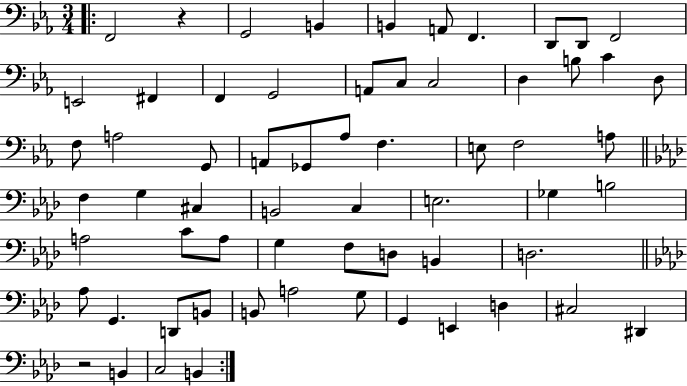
F2/h R/q G2/h B2/q B2/q A2/e F2/q. D2/e D2/e F2/h E2/h F#2/q F2/q G2/h A2/e C3/e C3/h D3/q B3/e C4/q D3/e F3/e A3/h G2/e A2/e Gb2/e Ab3/e F3/q. E3/e F3/h A3/e F3/q G3/q C#3/q B2/h C3/q E3/h. Gb3/q B3/h A3/h C4/e A3/e G3/q F3/e D3/e B2/q D3/h. Ab3/e G2/q. D2/e B2/e B2/e A3/h G3/e G2/q E2/q D3/q C#3/h D#2/q R/h B2/q C3/h B2/q